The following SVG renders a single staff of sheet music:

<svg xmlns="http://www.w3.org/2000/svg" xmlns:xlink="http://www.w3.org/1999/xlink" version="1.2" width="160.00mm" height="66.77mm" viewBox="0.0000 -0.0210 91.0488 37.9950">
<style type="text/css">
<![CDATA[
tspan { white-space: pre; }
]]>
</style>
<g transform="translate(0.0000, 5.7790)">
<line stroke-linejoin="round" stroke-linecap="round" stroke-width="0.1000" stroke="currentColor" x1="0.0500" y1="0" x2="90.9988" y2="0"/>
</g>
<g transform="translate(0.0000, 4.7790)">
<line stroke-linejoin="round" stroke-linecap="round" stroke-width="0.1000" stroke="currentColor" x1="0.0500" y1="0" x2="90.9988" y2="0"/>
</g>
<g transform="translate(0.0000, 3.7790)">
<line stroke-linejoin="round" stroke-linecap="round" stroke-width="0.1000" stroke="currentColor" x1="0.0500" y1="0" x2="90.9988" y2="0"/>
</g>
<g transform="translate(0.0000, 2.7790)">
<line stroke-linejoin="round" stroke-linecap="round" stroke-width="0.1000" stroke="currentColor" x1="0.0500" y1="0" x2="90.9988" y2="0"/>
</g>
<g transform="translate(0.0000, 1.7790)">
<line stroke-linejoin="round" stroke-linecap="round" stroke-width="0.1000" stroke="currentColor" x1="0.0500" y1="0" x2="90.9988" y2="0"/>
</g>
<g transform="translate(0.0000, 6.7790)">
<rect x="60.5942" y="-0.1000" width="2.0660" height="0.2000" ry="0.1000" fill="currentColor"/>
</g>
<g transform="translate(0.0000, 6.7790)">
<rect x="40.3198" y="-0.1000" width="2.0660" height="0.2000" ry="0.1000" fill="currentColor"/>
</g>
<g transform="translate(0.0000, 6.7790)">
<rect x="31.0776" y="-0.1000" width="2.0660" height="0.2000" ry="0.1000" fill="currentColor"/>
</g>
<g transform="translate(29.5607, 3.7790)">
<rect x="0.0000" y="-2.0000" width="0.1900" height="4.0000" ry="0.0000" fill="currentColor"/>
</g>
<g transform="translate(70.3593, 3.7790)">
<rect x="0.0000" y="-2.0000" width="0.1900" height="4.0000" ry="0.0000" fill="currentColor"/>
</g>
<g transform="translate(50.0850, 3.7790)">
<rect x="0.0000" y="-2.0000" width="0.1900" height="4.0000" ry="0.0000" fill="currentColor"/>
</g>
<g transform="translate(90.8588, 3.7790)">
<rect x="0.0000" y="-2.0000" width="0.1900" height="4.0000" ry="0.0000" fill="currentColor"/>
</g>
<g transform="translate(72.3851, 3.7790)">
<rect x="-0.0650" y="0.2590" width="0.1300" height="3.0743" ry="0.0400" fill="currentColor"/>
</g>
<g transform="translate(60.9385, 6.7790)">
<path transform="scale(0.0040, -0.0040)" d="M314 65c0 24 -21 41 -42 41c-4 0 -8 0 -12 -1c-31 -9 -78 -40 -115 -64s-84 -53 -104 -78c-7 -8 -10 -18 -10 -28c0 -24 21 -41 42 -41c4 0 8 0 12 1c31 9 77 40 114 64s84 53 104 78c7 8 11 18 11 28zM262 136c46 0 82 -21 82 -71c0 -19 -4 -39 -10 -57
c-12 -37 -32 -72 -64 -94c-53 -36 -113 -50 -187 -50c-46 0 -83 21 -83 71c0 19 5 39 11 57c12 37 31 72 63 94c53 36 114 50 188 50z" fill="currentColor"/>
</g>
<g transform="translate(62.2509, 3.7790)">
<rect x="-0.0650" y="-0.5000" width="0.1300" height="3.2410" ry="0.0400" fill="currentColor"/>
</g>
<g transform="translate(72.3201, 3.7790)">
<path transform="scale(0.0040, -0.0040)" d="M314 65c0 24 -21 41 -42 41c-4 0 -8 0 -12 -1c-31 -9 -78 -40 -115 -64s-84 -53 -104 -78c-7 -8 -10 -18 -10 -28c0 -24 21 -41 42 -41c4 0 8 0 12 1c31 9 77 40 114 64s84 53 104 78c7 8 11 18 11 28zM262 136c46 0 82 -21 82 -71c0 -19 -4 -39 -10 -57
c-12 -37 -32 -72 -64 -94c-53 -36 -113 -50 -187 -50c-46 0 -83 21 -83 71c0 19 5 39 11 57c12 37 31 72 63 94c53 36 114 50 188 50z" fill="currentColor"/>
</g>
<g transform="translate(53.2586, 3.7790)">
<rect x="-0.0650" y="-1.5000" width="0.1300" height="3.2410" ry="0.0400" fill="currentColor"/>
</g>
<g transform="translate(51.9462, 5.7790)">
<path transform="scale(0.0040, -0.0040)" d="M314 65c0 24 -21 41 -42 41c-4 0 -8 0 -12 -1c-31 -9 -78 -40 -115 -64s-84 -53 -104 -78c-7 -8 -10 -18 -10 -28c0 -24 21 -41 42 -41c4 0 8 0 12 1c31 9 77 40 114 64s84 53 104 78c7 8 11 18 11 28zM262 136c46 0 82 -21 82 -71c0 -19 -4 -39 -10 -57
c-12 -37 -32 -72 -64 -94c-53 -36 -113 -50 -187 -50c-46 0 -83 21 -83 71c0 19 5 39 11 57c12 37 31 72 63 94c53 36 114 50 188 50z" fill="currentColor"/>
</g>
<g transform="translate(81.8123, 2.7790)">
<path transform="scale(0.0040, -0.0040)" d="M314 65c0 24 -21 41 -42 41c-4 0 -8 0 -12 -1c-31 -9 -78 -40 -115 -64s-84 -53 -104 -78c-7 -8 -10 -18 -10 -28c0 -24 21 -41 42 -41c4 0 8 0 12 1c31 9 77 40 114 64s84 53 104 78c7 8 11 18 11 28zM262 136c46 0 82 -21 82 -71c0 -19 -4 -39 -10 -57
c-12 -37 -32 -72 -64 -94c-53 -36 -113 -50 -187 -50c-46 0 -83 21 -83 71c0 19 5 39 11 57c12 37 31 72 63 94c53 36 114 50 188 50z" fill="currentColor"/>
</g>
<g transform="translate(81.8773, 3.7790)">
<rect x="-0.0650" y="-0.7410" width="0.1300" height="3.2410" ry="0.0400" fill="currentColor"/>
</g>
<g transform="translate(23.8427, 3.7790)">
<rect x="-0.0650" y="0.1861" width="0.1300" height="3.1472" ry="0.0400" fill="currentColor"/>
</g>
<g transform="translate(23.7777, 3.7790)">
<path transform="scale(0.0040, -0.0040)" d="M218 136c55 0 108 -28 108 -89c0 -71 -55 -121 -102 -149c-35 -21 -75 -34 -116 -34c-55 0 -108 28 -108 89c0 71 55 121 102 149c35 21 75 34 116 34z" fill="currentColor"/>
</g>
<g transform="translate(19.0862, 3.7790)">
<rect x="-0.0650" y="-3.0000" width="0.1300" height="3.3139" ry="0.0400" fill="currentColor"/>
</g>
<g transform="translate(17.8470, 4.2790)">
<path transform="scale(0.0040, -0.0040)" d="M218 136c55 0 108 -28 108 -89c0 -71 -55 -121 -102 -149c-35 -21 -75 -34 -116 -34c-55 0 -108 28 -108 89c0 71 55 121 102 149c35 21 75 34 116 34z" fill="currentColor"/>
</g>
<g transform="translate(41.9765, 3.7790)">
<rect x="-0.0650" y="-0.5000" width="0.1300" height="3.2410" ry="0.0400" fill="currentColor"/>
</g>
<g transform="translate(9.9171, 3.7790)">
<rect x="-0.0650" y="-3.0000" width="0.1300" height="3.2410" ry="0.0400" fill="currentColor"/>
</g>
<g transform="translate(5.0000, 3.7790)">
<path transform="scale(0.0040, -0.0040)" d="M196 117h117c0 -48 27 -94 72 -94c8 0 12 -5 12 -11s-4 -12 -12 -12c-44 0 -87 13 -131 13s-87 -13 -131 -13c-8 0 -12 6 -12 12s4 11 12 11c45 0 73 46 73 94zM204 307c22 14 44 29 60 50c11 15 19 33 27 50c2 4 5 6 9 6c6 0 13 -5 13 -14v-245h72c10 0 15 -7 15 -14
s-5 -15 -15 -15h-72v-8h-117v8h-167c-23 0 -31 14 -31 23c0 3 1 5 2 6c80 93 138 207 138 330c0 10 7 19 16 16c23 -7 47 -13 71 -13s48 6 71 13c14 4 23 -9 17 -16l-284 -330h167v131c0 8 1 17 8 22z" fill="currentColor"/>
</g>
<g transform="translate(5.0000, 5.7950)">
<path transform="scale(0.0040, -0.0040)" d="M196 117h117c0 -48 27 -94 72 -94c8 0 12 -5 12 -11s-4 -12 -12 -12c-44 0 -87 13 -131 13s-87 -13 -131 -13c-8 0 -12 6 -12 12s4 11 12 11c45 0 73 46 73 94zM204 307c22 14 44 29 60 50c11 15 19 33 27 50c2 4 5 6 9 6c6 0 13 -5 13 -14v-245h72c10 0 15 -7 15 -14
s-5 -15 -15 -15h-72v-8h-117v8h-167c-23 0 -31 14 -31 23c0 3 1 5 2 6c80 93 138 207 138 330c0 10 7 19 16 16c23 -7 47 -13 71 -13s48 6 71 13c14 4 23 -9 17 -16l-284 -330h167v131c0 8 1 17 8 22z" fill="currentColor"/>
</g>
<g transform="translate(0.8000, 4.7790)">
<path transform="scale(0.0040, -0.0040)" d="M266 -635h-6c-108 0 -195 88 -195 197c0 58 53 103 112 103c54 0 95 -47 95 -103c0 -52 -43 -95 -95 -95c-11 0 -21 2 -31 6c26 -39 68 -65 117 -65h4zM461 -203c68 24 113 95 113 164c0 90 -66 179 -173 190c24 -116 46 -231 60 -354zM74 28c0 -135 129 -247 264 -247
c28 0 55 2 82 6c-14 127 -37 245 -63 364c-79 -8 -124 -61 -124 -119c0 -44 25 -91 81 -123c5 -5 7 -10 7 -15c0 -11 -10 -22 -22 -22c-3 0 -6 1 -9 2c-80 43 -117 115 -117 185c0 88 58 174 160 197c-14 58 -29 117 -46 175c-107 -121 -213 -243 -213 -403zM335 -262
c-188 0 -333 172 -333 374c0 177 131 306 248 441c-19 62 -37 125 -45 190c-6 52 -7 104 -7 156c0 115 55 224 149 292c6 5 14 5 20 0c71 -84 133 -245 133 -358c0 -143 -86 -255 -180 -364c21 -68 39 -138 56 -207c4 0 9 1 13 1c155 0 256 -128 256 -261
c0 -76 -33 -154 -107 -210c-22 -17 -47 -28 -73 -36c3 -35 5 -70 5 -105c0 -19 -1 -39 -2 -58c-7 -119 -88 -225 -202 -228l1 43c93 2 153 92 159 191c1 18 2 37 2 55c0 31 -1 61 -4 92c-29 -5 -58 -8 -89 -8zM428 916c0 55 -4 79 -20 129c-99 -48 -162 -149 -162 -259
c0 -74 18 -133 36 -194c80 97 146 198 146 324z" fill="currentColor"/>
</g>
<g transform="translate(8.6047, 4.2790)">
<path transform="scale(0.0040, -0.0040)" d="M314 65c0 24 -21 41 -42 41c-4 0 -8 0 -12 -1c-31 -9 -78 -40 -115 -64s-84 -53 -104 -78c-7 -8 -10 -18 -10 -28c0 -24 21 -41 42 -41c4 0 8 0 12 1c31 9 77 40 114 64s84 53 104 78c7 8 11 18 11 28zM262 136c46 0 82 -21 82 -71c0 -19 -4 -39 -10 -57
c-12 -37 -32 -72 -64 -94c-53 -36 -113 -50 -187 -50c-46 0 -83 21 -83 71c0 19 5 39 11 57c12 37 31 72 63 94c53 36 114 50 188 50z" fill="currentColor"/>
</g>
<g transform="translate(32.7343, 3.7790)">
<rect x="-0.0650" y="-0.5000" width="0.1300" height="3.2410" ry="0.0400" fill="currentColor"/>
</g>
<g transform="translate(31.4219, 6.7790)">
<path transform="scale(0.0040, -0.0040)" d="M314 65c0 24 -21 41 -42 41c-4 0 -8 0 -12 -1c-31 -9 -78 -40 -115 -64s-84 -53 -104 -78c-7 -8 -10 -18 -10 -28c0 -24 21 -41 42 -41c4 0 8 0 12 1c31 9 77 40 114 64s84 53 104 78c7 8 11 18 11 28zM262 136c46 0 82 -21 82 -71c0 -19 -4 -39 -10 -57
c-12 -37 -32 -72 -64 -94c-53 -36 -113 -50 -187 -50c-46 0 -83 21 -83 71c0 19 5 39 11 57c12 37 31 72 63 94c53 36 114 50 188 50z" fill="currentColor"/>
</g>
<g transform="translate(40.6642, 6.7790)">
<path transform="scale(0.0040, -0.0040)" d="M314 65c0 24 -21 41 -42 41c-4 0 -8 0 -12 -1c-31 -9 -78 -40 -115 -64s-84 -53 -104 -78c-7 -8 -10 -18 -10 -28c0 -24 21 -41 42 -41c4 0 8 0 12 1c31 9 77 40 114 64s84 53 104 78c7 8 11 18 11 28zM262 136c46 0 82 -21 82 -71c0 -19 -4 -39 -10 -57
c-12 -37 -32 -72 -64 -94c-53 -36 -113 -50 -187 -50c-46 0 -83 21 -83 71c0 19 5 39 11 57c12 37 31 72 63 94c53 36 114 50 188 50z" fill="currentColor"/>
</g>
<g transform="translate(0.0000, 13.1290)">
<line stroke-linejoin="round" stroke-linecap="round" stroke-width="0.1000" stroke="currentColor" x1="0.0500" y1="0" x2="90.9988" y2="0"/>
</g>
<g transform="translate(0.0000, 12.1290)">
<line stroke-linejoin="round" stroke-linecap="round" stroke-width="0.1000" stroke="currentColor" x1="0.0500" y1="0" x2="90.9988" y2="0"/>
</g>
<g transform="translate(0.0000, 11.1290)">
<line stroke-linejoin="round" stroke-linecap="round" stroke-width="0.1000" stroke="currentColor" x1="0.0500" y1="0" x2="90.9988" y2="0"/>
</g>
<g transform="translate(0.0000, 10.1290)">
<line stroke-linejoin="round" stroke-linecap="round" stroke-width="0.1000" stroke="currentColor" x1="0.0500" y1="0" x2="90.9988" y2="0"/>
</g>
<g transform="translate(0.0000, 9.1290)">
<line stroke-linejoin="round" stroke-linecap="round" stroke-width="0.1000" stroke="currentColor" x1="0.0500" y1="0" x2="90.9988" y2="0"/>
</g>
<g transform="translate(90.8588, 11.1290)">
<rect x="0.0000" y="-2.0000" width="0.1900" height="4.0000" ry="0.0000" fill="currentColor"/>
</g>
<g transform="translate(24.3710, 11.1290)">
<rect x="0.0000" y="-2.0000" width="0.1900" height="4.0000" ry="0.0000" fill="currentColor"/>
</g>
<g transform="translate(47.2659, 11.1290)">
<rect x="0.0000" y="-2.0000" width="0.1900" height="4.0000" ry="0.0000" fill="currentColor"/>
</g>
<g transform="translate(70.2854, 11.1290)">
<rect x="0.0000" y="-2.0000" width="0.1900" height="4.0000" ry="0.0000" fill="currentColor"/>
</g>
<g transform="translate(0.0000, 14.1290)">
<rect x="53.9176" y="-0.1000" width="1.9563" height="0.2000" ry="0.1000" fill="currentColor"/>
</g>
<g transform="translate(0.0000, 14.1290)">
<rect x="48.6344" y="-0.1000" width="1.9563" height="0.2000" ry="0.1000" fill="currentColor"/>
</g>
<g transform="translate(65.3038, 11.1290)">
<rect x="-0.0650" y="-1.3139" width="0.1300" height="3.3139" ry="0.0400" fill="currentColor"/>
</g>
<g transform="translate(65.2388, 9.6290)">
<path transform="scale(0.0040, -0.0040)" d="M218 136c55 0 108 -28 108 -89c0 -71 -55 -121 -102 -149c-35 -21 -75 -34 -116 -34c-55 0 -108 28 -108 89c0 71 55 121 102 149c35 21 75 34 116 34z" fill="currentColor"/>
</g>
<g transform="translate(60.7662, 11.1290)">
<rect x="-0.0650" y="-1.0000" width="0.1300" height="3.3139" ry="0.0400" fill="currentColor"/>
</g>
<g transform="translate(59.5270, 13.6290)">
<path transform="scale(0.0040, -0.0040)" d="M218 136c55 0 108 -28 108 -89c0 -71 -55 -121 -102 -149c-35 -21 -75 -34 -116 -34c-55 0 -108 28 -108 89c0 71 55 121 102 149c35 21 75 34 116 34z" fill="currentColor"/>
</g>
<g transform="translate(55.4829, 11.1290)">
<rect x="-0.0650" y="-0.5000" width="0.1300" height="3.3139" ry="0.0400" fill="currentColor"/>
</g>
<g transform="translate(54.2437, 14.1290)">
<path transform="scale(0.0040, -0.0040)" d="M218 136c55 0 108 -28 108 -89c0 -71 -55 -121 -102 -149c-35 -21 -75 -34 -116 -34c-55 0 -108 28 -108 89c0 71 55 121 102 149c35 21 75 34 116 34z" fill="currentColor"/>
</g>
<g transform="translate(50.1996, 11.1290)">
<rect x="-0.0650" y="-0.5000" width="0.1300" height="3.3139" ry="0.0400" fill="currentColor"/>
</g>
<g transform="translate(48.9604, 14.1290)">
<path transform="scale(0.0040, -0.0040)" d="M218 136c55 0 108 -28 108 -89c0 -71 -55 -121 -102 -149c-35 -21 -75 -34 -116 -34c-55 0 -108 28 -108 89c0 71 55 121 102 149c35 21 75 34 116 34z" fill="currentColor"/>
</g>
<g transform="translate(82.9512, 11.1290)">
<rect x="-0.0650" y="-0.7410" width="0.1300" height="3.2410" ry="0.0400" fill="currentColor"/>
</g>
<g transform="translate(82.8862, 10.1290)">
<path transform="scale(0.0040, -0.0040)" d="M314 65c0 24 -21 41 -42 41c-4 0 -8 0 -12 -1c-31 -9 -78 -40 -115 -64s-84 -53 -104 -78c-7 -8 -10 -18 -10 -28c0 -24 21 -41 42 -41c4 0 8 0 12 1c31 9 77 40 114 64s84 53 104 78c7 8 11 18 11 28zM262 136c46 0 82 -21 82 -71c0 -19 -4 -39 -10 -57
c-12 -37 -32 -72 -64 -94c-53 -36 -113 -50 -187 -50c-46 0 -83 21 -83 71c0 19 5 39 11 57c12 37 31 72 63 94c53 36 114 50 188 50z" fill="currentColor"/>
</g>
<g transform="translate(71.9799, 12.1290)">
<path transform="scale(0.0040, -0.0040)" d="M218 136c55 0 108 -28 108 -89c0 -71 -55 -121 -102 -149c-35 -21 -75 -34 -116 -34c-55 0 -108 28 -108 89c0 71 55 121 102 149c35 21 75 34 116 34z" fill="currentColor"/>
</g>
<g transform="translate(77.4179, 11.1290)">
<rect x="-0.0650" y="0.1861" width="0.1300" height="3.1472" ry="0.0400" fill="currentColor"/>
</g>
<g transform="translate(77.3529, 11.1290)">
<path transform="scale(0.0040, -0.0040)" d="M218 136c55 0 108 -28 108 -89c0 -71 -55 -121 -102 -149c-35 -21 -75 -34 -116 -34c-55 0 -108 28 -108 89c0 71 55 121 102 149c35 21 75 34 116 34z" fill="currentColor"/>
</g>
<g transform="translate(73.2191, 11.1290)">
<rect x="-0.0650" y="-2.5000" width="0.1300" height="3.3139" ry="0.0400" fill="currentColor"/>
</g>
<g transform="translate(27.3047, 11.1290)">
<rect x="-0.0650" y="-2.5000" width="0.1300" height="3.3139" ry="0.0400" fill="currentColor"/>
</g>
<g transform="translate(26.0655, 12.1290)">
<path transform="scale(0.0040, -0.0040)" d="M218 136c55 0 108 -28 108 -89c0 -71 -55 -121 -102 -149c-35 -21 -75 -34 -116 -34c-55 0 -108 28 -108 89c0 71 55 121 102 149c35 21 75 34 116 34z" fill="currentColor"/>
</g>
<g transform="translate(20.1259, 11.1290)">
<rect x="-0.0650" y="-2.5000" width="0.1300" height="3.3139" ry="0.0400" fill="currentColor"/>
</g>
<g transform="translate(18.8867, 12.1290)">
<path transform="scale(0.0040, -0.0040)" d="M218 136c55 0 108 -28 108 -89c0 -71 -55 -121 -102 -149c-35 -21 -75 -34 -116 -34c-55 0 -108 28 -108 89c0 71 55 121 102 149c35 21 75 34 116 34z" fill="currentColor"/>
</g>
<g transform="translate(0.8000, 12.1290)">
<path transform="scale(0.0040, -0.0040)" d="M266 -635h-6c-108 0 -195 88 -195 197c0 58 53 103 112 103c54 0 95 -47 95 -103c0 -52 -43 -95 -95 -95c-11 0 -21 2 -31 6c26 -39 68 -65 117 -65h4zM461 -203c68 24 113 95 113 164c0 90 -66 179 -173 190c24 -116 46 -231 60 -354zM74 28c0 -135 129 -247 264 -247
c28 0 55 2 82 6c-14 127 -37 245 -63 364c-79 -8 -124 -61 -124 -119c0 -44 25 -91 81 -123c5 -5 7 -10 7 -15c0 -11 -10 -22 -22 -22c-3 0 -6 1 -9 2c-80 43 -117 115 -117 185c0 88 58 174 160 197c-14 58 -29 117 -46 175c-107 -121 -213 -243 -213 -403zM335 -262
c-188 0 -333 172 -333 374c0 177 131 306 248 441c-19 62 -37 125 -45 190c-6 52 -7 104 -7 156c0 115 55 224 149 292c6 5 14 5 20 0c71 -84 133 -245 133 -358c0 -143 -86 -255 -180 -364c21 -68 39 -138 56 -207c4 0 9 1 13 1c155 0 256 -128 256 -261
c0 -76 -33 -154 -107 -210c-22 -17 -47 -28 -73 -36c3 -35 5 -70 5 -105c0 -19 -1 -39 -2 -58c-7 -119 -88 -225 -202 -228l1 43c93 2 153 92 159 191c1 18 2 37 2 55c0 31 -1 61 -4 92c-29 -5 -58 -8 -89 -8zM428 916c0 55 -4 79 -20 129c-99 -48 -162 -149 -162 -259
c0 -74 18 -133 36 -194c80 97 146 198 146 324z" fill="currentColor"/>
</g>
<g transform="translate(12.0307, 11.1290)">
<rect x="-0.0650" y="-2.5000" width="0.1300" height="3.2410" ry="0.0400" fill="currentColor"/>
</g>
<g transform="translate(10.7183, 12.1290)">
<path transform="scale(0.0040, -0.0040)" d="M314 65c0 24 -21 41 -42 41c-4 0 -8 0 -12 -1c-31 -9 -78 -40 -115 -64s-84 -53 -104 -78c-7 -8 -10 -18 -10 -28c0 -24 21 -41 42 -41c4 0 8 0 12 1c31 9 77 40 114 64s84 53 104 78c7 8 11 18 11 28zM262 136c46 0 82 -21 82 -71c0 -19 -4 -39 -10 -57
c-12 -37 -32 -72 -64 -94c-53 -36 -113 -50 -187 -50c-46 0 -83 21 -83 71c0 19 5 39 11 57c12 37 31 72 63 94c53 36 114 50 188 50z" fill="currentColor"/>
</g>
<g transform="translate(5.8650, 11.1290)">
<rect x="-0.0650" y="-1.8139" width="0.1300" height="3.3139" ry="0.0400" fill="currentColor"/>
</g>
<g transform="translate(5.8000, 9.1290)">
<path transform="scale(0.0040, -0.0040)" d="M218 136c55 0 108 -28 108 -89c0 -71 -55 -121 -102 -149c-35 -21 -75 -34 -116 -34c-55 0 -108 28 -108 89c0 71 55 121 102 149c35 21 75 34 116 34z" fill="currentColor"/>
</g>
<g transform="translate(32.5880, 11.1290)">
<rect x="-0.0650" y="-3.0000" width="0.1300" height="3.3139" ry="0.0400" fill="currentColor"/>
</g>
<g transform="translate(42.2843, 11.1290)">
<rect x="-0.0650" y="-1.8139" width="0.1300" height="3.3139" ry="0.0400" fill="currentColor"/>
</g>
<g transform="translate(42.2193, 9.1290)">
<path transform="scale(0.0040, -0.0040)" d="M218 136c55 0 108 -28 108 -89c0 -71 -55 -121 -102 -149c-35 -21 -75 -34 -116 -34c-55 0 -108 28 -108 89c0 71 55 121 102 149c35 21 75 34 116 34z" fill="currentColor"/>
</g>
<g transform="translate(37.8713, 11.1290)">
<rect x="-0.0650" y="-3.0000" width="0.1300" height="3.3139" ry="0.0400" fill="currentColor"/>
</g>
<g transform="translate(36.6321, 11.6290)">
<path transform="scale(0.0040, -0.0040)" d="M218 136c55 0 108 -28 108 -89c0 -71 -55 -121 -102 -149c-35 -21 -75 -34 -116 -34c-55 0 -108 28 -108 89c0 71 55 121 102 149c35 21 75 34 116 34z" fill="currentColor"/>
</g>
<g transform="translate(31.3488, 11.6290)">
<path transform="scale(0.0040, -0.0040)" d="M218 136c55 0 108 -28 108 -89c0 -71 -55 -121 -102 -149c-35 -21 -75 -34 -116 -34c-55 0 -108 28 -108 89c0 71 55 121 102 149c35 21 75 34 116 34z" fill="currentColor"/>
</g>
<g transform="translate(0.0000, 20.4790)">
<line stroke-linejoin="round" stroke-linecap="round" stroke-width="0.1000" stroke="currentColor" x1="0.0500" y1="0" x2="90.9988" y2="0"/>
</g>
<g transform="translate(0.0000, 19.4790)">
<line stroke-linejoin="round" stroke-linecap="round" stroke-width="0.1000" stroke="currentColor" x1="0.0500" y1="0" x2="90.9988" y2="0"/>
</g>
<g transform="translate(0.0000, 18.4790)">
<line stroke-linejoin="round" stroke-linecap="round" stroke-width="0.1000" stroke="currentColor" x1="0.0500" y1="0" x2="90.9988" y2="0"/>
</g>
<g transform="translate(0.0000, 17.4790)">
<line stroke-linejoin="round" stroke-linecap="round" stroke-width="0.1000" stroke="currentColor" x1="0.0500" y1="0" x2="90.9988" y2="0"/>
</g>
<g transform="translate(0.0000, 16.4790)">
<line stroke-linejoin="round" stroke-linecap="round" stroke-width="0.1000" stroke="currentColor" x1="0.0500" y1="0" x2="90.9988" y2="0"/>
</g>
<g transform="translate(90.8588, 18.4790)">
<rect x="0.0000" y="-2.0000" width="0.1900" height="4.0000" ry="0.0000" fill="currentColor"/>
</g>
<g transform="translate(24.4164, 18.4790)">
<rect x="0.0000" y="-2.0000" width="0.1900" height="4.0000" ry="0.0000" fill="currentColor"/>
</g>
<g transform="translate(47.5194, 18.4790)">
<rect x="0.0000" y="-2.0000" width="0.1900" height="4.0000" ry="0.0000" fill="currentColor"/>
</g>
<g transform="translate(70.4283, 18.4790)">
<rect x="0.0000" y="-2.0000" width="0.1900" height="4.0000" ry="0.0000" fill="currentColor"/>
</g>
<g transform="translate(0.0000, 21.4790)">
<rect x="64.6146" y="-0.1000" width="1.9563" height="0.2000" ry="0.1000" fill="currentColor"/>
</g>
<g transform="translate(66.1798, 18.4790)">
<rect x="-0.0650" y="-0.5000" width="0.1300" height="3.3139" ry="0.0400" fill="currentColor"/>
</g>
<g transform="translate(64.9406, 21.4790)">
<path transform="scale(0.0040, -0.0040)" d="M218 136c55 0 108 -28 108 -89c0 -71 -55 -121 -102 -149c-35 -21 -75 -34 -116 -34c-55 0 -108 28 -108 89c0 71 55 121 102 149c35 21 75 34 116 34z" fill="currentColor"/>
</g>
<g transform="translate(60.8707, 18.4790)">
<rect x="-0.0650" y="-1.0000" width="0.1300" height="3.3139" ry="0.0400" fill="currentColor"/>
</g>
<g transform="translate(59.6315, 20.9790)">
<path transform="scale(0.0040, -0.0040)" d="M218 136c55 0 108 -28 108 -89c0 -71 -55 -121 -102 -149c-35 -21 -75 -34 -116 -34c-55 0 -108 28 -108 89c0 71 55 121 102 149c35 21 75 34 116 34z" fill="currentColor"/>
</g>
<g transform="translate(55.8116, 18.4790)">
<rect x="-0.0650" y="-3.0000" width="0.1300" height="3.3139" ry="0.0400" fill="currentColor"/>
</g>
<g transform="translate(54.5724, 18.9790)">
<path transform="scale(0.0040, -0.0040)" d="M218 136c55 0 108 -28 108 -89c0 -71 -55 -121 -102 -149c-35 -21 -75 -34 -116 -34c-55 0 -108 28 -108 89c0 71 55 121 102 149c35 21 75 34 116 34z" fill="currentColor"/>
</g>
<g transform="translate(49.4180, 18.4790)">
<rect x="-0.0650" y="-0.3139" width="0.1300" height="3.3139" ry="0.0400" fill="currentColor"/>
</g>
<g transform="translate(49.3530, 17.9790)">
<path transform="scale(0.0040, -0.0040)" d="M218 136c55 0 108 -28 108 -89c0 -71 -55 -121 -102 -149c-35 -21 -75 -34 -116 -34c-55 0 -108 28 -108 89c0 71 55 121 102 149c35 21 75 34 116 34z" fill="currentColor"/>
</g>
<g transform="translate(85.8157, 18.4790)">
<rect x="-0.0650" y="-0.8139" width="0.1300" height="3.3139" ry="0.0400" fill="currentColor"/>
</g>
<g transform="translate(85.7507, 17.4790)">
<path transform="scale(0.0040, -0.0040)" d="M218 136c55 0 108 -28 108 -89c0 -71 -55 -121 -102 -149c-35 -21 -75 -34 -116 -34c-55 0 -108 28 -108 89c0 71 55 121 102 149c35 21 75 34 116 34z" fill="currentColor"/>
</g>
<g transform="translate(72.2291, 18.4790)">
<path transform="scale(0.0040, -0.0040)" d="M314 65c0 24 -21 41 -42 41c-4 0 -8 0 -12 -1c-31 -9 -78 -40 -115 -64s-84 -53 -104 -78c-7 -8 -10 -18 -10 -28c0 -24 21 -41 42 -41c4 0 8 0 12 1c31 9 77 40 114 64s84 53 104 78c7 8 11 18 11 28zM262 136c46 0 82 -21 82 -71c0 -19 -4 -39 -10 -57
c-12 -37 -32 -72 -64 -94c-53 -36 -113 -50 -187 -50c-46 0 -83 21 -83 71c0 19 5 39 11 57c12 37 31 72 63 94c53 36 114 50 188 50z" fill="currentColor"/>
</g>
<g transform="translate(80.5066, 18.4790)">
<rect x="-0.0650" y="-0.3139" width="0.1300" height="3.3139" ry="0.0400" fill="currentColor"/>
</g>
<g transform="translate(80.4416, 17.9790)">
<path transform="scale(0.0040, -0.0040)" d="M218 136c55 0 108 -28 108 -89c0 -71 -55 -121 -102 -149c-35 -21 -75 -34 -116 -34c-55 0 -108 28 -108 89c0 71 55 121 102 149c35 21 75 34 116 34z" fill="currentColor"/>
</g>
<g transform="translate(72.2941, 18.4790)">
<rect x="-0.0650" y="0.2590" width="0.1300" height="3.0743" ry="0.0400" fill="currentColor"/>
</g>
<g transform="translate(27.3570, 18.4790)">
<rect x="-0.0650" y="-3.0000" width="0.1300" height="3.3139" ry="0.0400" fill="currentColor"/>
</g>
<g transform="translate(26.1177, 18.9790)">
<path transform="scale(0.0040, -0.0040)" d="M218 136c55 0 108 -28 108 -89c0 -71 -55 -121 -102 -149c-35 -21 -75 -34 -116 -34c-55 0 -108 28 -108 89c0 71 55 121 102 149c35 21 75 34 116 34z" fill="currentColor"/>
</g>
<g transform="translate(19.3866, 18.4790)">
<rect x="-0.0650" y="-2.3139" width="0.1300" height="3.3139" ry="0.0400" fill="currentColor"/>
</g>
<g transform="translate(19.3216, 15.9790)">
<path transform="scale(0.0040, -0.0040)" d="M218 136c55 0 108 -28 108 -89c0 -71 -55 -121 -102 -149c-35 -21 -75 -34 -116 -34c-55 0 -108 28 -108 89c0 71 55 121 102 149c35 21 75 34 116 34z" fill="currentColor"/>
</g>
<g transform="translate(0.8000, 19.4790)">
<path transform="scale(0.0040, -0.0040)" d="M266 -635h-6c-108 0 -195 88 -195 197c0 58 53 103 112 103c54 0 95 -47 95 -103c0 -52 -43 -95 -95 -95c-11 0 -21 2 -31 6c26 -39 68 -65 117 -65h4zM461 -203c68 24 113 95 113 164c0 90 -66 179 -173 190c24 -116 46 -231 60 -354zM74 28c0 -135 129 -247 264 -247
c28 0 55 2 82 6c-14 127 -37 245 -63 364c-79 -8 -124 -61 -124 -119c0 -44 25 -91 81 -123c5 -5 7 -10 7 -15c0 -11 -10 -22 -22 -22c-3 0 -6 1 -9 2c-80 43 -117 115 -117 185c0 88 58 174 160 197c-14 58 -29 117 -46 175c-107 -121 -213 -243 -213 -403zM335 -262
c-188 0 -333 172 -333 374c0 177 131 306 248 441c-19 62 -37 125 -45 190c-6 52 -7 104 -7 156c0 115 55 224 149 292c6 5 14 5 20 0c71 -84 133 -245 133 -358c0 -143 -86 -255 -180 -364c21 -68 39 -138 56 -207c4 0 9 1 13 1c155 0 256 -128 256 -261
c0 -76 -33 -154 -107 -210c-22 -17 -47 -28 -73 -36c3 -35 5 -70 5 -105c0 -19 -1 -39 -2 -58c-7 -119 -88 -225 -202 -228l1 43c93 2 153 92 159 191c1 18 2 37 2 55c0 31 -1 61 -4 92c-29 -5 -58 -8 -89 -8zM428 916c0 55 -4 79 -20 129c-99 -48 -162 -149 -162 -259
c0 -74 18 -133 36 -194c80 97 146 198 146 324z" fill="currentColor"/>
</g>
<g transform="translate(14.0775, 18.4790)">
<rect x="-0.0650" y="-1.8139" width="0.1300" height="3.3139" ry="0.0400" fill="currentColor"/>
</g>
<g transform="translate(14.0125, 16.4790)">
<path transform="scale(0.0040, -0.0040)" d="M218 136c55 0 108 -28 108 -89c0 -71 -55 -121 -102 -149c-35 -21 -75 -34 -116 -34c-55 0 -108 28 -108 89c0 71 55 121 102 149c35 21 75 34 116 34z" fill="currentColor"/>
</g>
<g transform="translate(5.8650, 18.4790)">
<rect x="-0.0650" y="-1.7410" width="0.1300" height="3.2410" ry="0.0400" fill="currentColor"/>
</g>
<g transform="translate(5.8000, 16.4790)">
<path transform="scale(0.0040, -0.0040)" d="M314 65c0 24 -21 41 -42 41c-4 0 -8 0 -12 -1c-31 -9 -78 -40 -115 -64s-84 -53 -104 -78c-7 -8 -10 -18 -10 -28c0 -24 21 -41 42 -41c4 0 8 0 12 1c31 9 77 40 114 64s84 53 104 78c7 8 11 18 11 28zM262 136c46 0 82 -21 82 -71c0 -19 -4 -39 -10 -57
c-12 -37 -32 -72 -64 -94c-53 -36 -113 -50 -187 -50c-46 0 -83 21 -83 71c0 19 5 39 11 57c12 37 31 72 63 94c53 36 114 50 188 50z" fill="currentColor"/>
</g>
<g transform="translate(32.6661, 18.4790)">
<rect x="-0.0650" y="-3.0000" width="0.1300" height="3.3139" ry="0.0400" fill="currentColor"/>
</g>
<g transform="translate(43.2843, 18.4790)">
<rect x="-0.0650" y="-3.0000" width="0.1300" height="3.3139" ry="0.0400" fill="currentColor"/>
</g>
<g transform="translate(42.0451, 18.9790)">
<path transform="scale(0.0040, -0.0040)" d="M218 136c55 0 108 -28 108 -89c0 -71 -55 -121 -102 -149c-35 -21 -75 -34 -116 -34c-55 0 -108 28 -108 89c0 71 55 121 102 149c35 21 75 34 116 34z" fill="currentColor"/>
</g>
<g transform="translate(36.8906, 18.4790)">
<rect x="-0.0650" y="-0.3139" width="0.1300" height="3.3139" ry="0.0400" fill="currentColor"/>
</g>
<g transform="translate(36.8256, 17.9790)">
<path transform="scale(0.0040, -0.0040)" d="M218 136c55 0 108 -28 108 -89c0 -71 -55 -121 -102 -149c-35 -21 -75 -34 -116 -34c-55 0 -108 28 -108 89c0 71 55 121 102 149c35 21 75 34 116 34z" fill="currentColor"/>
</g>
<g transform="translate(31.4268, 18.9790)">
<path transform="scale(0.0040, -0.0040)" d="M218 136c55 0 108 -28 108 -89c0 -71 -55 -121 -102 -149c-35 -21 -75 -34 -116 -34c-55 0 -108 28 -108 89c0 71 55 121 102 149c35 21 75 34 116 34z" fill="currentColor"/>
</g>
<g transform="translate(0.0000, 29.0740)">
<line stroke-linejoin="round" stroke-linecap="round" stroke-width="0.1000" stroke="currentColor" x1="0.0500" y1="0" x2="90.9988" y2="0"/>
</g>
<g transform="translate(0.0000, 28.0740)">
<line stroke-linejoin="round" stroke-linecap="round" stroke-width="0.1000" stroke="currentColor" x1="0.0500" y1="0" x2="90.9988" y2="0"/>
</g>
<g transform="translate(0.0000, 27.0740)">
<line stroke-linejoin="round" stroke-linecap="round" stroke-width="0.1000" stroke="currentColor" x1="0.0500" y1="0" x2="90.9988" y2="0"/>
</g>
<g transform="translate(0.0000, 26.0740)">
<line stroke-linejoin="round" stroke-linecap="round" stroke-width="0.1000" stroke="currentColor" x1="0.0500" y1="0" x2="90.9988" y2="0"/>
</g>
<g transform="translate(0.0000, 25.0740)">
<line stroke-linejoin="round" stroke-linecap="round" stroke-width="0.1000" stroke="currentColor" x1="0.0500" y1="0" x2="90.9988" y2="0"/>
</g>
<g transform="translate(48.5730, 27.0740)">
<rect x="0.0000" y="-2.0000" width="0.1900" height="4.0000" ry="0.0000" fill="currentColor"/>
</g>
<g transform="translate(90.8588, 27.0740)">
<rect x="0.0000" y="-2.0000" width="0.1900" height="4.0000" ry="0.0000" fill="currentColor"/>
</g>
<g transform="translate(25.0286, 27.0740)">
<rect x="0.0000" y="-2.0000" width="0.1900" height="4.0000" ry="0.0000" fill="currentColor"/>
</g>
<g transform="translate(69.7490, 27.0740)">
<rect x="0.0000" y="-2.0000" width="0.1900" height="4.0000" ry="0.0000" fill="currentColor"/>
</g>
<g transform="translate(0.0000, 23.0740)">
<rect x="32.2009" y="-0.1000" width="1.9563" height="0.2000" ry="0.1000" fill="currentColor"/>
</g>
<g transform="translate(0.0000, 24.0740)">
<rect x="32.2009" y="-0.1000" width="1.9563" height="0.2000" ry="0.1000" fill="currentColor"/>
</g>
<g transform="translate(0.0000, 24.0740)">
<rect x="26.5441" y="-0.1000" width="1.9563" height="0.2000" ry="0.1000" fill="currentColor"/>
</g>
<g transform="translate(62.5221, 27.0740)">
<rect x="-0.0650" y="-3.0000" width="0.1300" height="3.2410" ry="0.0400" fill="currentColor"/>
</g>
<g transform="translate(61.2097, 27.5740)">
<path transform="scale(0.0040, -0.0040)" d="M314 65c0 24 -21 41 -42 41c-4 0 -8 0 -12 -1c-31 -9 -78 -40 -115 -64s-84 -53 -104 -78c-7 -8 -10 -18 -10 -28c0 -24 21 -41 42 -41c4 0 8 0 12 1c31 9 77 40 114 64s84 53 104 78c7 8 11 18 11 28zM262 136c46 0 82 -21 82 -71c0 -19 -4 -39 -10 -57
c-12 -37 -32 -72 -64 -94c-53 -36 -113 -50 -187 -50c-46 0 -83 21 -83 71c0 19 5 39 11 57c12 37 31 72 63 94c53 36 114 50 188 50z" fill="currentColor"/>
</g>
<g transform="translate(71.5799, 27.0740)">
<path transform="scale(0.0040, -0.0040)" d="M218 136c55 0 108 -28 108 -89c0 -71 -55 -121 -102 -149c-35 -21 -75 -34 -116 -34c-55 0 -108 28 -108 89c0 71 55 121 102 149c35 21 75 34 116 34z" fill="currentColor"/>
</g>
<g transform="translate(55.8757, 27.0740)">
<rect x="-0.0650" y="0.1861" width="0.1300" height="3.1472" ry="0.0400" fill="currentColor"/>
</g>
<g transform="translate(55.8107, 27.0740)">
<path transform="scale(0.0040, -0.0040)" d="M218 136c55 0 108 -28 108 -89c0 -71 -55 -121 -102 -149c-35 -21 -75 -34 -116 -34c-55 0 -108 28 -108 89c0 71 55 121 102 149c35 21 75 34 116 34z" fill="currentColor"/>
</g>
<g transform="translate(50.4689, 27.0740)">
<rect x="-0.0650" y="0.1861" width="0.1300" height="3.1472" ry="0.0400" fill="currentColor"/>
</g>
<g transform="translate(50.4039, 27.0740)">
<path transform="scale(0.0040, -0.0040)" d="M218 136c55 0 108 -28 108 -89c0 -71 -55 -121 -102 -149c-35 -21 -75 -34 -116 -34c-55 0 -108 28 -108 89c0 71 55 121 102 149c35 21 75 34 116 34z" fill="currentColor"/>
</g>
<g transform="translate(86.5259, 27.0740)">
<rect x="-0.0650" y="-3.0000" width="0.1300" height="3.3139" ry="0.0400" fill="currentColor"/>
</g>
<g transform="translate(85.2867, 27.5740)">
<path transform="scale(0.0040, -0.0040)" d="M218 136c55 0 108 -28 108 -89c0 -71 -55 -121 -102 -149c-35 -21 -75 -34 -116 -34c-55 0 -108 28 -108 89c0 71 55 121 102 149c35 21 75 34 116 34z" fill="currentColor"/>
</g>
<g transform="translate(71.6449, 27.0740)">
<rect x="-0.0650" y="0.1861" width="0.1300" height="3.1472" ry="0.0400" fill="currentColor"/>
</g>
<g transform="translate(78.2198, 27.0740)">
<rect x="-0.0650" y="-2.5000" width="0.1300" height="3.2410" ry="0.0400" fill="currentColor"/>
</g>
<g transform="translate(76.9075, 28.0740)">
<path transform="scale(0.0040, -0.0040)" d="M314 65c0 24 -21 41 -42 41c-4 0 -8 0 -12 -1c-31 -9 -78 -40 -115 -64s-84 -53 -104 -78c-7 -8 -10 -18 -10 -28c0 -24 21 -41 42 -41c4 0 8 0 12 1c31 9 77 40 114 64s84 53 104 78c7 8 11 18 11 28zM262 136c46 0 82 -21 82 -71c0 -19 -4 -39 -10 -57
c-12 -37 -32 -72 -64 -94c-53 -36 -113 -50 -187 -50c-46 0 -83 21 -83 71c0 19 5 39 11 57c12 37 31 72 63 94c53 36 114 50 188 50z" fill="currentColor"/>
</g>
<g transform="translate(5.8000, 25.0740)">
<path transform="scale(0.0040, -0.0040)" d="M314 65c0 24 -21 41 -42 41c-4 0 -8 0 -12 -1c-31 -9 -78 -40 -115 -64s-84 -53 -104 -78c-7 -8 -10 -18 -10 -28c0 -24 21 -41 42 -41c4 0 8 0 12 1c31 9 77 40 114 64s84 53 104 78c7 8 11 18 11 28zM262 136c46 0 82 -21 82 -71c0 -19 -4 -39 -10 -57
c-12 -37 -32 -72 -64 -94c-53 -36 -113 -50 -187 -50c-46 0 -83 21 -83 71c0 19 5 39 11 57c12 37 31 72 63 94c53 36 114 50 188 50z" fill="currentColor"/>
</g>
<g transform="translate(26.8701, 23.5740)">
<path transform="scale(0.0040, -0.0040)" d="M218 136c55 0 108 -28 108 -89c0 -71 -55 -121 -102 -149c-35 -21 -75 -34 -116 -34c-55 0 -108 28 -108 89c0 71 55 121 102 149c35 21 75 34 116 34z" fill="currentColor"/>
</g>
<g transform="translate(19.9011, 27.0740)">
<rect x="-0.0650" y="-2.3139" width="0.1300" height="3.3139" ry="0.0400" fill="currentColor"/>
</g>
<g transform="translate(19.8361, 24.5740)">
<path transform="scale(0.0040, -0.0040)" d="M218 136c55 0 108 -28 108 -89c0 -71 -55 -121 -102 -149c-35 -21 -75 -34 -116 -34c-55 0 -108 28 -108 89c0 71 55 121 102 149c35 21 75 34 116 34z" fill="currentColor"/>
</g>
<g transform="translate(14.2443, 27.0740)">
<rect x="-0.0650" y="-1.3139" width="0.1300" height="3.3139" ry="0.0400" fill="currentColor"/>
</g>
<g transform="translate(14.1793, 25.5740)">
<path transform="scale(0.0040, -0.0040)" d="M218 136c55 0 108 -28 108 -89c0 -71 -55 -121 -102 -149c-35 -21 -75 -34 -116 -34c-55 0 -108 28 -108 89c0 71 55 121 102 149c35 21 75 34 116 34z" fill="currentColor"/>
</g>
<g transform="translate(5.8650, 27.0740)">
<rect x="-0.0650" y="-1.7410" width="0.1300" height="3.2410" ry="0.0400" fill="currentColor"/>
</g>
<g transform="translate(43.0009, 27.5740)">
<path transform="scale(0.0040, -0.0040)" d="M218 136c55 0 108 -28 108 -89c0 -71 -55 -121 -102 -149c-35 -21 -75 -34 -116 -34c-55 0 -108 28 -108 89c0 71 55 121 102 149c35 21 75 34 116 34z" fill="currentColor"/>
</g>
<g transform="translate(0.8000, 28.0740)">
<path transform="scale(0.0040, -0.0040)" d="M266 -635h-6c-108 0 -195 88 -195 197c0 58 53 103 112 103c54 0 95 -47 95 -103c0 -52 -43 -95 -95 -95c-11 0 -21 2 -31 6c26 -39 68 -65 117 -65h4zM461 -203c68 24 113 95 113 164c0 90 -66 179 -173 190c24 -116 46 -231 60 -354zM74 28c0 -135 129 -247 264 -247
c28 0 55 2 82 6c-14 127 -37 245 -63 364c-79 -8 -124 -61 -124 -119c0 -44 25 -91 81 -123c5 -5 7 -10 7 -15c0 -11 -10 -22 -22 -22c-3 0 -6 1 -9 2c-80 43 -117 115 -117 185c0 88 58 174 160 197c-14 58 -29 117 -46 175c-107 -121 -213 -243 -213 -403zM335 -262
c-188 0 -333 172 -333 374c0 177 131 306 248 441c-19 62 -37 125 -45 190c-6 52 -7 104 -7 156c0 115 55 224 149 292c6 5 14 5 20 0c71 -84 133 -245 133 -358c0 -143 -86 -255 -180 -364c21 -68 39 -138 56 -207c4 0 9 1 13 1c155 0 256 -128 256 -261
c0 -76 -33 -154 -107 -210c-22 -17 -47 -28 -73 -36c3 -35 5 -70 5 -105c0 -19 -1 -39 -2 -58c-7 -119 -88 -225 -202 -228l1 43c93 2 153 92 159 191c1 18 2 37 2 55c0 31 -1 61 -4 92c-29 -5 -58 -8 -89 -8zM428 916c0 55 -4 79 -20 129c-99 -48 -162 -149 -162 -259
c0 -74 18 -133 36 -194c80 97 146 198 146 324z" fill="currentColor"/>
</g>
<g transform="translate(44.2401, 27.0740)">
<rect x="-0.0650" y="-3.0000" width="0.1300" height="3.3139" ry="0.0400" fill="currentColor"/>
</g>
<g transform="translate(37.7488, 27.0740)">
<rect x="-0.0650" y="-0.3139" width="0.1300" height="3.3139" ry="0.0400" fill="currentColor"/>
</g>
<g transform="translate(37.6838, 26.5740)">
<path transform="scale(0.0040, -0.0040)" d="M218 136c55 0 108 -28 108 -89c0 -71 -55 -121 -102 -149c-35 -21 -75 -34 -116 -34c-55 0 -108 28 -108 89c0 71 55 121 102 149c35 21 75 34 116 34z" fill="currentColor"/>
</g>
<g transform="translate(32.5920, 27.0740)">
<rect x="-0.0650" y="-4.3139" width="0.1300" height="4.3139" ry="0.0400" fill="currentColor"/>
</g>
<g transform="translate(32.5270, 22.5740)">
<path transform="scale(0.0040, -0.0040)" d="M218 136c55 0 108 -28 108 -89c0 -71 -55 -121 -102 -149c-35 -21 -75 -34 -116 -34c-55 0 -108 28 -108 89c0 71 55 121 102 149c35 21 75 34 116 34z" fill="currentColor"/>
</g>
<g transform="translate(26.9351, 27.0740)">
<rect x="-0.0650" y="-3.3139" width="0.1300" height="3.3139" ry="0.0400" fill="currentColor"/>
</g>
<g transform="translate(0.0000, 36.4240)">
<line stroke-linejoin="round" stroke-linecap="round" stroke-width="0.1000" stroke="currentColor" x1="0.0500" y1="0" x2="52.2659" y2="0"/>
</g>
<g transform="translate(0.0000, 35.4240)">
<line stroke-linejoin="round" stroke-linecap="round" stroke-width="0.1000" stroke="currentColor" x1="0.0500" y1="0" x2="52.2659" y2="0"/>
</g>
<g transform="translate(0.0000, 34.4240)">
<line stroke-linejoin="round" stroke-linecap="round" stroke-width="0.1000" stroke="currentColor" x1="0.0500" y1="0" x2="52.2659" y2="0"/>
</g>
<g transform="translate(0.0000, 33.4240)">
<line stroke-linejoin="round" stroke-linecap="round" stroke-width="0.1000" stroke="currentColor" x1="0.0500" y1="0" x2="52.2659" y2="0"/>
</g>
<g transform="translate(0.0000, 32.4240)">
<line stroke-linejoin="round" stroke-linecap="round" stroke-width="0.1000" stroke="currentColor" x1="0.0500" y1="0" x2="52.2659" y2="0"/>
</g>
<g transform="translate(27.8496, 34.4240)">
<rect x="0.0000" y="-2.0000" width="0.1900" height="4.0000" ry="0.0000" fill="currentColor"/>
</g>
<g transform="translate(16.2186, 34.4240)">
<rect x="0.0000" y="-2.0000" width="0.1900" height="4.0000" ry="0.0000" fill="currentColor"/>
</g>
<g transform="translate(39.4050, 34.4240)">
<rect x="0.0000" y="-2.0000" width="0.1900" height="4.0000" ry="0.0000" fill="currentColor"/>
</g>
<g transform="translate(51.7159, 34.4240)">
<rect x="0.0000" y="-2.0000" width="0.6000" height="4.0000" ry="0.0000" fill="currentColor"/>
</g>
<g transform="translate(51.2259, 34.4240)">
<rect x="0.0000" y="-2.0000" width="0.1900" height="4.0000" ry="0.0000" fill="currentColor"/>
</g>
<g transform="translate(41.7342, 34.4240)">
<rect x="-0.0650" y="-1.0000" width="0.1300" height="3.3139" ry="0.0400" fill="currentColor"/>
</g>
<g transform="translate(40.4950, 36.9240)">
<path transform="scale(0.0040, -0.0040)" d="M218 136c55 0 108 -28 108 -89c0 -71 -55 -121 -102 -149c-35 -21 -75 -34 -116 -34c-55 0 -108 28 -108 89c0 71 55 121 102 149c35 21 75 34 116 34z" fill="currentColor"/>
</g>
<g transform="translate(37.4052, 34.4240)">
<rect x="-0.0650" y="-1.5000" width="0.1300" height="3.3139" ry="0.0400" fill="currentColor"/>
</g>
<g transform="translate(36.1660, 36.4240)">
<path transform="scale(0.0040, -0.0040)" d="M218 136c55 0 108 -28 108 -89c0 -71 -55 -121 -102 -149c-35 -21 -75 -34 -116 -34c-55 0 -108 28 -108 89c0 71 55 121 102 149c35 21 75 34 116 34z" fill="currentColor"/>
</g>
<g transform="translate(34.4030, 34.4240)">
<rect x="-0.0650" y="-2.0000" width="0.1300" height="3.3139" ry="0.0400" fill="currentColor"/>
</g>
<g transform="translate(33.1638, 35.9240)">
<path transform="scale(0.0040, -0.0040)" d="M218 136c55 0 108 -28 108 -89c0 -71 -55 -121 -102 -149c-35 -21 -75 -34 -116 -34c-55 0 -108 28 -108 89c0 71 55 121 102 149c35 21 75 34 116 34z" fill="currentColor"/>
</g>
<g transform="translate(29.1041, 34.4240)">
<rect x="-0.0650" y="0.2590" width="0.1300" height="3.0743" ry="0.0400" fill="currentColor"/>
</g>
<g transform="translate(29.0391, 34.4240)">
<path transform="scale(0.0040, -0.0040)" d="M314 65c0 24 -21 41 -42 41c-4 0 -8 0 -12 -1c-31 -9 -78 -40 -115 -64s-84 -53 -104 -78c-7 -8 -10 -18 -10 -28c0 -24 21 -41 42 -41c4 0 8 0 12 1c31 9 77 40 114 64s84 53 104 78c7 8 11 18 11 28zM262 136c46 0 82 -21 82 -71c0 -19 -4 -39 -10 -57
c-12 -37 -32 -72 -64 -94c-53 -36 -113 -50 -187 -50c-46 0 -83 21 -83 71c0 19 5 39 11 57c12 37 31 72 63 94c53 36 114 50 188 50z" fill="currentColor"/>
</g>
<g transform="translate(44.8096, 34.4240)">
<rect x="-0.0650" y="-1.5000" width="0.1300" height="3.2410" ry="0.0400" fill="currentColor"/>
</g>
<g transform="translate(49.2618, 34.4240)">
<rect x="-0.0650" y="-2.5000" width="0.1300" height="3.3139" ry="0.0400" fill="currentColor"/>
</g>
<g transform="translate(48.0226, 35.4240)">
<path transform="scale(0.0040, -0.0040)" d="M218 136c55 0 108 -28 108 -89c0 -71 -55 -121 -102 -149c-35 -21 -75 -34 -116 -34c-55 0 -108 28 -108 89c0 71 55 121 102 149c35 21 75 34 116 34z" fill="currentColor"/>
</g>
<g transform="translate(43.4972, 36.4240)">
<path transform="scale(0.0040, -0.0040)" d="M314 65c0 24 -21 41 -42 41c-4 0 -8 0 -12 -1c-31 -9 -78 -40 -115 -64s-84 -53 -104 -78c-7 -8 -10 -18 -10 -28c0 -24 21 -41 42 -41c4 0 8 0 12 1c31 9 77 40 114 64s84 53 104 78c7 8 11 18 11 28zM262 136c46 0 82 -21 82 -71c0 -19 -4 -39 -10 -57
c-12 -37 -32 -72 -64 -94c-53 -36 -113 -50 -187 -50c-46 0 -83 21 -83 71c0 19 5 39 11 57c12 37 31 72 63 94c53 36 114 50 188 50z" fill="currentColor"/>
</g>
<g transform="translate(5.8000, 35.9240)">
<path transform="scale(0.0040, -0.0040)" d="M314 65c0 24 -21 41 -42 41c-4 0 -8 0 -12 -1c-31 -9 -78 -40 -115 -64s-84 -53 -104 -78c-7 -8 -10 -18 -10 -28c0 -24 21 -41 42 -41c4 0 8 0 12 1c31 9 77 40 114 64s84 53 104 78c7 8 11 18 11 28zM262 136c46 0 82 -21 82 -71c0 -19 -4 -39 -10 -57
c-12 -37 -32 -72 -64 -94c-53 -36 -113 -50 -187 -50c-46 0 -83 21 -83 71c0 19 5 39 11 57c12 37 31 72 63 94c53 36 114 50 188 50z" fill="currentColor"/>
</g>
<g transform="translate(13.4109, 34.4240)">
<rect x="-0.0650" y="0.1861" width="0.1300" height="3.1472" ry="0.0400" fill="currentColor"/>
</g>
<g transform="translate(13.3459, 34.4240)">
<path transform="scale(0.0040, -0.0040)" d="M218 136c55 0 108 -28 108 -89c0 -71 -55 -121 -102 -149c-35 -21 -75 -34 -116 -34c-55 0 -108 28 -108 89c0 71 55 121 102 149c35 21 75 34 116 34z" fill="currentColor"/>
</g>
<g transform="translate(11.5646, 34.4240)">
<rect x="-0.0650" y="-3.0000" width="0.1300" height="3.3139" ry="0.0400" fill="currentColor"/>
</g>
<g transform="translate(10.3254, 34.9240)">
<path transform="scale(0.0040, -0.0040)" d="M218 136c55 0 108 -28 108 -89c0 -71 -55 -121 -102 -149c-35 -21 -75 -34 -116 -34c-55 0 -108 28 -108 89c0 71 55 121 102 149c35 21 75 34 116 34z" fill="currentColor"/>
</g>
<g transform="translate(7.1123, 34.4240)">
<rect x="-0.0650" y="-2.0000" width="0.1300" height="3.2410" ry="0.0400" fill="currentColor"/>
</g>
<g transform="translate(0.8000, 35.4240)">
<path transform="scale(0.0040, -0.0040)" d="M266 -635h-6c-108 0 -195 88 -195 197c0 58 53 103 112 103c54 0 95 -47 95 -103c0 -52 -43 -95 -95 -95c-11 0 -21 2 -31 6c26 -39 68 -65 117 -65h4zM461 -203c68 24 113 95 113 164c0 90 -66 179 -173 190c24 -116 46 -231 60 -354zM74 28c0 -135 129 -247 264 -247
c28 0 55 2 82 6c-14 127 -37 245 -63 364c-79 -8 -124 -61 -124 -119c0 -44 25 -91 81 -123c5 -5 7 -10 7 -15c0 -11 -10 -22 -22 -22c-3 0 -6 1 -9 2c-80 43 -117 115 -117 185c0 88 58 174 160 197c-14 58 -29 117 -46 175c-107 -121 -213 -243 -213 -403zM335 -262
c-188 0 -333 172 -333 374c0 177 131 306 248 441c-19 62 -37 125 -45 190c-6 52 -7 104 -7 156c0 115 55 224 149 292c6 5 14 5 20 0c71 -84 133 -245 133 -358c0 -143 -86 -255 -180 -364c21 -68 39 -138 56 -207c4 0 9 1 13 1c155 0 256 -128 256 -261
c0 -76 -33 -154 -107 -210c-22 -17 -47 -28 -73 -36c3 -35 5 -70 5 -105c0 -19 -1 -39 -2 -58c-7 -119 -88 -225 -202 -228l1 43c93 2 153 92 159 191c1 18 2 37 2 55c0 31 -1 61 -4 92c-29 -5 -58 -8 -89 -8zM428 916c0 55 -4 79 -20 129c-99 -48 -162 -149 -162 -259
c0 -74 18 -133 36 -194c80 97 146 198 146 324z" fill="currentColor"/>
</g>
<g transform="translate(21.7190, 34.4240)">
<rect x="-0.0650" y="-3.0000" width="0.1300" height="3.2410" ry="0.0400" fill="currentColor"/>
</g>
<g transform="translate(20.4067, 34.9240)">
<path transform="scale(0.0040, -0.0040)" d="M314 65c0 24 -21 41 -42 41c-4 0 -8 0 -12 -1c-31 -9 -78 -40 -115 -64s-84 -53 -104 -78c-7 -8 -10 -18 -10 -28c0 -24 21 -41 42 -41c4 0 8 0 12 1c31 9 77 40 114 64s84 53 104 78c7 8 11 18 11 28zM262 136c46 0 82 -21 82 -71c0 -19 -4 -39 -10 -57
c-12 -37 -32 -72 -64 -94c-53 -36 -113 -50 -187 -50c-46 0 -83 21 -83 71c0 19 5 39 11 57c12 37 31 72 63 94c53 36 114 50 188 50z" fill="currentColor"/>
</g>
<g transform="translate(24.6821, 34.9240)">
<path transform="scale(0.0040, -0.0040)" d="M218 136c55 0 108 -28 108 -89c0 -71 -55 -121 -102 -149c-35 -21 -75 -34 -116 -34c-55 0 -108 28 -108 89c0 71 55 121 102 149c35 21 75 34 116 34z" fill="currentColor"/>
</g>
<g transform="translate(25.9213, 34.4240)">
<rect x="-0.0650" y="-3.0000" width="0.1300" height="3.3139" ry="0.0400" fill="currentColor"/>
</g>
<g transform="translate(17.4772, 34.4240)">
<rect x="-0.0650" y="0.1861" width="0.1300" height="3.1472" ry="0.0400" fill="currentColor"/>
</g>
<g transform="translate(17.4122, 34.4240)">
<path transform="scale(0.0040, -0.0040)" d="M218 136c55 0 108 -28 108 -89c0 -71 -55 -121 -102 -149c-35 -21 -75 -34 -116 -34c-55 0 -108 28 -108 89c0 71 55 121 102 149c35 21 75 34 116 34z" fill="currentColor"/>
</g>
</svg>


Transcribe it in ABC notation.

X:1
T:
M:4/4
L:1/8
K:C
A4 A2 B2 | C4 C4 | E4 C4 | B4 d4 |
f2 G4 G2 | G2 A2 A2 f2 | C2 C2 D2 e2 | G2 B2 d4 |
f4 f2 g2 | A2 A2 c2 A2 | c2 A2 D2 C2 | B4 c2 d2 |
f4 e2 g2 | b2 d'2 c2 A2 | B2 B2 A4 | B2 G4 A2 |
F4 A2 B2 | B2 A4 A2 | B4 F2 E2 | D2 E4 G2 |]